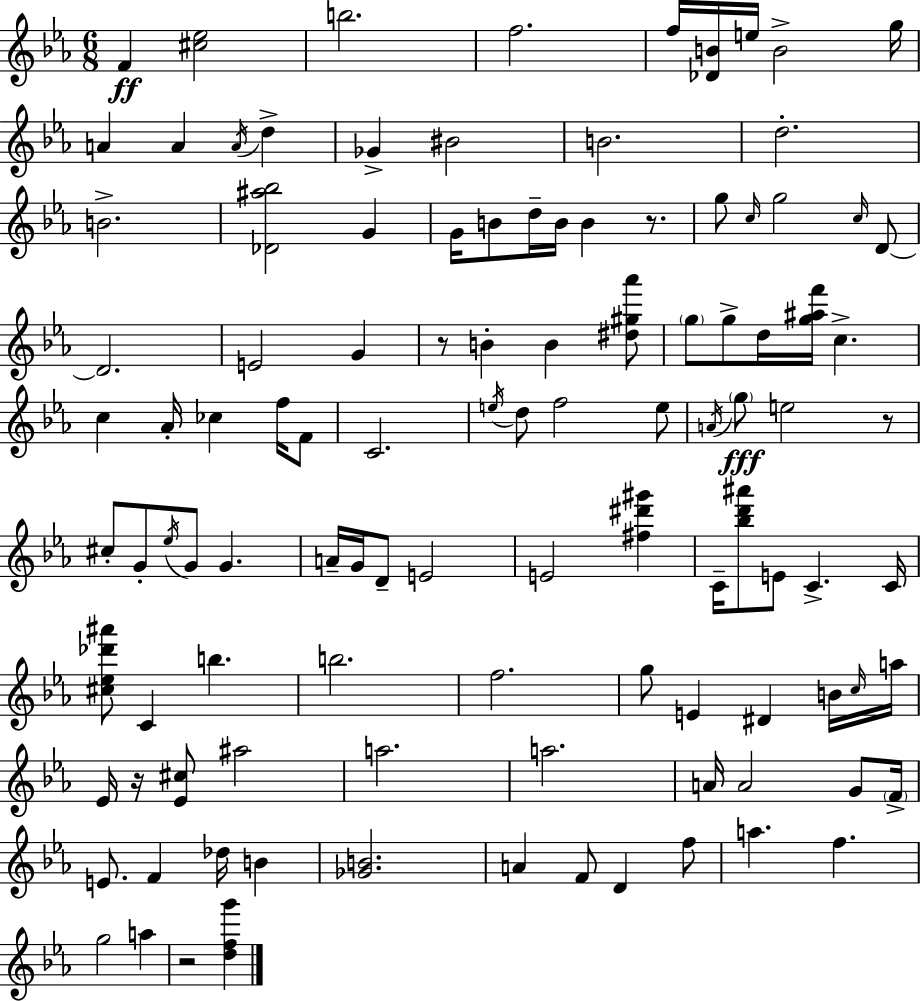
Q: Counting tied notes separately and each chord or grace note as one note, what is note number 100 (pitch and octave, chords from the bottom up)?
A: A5